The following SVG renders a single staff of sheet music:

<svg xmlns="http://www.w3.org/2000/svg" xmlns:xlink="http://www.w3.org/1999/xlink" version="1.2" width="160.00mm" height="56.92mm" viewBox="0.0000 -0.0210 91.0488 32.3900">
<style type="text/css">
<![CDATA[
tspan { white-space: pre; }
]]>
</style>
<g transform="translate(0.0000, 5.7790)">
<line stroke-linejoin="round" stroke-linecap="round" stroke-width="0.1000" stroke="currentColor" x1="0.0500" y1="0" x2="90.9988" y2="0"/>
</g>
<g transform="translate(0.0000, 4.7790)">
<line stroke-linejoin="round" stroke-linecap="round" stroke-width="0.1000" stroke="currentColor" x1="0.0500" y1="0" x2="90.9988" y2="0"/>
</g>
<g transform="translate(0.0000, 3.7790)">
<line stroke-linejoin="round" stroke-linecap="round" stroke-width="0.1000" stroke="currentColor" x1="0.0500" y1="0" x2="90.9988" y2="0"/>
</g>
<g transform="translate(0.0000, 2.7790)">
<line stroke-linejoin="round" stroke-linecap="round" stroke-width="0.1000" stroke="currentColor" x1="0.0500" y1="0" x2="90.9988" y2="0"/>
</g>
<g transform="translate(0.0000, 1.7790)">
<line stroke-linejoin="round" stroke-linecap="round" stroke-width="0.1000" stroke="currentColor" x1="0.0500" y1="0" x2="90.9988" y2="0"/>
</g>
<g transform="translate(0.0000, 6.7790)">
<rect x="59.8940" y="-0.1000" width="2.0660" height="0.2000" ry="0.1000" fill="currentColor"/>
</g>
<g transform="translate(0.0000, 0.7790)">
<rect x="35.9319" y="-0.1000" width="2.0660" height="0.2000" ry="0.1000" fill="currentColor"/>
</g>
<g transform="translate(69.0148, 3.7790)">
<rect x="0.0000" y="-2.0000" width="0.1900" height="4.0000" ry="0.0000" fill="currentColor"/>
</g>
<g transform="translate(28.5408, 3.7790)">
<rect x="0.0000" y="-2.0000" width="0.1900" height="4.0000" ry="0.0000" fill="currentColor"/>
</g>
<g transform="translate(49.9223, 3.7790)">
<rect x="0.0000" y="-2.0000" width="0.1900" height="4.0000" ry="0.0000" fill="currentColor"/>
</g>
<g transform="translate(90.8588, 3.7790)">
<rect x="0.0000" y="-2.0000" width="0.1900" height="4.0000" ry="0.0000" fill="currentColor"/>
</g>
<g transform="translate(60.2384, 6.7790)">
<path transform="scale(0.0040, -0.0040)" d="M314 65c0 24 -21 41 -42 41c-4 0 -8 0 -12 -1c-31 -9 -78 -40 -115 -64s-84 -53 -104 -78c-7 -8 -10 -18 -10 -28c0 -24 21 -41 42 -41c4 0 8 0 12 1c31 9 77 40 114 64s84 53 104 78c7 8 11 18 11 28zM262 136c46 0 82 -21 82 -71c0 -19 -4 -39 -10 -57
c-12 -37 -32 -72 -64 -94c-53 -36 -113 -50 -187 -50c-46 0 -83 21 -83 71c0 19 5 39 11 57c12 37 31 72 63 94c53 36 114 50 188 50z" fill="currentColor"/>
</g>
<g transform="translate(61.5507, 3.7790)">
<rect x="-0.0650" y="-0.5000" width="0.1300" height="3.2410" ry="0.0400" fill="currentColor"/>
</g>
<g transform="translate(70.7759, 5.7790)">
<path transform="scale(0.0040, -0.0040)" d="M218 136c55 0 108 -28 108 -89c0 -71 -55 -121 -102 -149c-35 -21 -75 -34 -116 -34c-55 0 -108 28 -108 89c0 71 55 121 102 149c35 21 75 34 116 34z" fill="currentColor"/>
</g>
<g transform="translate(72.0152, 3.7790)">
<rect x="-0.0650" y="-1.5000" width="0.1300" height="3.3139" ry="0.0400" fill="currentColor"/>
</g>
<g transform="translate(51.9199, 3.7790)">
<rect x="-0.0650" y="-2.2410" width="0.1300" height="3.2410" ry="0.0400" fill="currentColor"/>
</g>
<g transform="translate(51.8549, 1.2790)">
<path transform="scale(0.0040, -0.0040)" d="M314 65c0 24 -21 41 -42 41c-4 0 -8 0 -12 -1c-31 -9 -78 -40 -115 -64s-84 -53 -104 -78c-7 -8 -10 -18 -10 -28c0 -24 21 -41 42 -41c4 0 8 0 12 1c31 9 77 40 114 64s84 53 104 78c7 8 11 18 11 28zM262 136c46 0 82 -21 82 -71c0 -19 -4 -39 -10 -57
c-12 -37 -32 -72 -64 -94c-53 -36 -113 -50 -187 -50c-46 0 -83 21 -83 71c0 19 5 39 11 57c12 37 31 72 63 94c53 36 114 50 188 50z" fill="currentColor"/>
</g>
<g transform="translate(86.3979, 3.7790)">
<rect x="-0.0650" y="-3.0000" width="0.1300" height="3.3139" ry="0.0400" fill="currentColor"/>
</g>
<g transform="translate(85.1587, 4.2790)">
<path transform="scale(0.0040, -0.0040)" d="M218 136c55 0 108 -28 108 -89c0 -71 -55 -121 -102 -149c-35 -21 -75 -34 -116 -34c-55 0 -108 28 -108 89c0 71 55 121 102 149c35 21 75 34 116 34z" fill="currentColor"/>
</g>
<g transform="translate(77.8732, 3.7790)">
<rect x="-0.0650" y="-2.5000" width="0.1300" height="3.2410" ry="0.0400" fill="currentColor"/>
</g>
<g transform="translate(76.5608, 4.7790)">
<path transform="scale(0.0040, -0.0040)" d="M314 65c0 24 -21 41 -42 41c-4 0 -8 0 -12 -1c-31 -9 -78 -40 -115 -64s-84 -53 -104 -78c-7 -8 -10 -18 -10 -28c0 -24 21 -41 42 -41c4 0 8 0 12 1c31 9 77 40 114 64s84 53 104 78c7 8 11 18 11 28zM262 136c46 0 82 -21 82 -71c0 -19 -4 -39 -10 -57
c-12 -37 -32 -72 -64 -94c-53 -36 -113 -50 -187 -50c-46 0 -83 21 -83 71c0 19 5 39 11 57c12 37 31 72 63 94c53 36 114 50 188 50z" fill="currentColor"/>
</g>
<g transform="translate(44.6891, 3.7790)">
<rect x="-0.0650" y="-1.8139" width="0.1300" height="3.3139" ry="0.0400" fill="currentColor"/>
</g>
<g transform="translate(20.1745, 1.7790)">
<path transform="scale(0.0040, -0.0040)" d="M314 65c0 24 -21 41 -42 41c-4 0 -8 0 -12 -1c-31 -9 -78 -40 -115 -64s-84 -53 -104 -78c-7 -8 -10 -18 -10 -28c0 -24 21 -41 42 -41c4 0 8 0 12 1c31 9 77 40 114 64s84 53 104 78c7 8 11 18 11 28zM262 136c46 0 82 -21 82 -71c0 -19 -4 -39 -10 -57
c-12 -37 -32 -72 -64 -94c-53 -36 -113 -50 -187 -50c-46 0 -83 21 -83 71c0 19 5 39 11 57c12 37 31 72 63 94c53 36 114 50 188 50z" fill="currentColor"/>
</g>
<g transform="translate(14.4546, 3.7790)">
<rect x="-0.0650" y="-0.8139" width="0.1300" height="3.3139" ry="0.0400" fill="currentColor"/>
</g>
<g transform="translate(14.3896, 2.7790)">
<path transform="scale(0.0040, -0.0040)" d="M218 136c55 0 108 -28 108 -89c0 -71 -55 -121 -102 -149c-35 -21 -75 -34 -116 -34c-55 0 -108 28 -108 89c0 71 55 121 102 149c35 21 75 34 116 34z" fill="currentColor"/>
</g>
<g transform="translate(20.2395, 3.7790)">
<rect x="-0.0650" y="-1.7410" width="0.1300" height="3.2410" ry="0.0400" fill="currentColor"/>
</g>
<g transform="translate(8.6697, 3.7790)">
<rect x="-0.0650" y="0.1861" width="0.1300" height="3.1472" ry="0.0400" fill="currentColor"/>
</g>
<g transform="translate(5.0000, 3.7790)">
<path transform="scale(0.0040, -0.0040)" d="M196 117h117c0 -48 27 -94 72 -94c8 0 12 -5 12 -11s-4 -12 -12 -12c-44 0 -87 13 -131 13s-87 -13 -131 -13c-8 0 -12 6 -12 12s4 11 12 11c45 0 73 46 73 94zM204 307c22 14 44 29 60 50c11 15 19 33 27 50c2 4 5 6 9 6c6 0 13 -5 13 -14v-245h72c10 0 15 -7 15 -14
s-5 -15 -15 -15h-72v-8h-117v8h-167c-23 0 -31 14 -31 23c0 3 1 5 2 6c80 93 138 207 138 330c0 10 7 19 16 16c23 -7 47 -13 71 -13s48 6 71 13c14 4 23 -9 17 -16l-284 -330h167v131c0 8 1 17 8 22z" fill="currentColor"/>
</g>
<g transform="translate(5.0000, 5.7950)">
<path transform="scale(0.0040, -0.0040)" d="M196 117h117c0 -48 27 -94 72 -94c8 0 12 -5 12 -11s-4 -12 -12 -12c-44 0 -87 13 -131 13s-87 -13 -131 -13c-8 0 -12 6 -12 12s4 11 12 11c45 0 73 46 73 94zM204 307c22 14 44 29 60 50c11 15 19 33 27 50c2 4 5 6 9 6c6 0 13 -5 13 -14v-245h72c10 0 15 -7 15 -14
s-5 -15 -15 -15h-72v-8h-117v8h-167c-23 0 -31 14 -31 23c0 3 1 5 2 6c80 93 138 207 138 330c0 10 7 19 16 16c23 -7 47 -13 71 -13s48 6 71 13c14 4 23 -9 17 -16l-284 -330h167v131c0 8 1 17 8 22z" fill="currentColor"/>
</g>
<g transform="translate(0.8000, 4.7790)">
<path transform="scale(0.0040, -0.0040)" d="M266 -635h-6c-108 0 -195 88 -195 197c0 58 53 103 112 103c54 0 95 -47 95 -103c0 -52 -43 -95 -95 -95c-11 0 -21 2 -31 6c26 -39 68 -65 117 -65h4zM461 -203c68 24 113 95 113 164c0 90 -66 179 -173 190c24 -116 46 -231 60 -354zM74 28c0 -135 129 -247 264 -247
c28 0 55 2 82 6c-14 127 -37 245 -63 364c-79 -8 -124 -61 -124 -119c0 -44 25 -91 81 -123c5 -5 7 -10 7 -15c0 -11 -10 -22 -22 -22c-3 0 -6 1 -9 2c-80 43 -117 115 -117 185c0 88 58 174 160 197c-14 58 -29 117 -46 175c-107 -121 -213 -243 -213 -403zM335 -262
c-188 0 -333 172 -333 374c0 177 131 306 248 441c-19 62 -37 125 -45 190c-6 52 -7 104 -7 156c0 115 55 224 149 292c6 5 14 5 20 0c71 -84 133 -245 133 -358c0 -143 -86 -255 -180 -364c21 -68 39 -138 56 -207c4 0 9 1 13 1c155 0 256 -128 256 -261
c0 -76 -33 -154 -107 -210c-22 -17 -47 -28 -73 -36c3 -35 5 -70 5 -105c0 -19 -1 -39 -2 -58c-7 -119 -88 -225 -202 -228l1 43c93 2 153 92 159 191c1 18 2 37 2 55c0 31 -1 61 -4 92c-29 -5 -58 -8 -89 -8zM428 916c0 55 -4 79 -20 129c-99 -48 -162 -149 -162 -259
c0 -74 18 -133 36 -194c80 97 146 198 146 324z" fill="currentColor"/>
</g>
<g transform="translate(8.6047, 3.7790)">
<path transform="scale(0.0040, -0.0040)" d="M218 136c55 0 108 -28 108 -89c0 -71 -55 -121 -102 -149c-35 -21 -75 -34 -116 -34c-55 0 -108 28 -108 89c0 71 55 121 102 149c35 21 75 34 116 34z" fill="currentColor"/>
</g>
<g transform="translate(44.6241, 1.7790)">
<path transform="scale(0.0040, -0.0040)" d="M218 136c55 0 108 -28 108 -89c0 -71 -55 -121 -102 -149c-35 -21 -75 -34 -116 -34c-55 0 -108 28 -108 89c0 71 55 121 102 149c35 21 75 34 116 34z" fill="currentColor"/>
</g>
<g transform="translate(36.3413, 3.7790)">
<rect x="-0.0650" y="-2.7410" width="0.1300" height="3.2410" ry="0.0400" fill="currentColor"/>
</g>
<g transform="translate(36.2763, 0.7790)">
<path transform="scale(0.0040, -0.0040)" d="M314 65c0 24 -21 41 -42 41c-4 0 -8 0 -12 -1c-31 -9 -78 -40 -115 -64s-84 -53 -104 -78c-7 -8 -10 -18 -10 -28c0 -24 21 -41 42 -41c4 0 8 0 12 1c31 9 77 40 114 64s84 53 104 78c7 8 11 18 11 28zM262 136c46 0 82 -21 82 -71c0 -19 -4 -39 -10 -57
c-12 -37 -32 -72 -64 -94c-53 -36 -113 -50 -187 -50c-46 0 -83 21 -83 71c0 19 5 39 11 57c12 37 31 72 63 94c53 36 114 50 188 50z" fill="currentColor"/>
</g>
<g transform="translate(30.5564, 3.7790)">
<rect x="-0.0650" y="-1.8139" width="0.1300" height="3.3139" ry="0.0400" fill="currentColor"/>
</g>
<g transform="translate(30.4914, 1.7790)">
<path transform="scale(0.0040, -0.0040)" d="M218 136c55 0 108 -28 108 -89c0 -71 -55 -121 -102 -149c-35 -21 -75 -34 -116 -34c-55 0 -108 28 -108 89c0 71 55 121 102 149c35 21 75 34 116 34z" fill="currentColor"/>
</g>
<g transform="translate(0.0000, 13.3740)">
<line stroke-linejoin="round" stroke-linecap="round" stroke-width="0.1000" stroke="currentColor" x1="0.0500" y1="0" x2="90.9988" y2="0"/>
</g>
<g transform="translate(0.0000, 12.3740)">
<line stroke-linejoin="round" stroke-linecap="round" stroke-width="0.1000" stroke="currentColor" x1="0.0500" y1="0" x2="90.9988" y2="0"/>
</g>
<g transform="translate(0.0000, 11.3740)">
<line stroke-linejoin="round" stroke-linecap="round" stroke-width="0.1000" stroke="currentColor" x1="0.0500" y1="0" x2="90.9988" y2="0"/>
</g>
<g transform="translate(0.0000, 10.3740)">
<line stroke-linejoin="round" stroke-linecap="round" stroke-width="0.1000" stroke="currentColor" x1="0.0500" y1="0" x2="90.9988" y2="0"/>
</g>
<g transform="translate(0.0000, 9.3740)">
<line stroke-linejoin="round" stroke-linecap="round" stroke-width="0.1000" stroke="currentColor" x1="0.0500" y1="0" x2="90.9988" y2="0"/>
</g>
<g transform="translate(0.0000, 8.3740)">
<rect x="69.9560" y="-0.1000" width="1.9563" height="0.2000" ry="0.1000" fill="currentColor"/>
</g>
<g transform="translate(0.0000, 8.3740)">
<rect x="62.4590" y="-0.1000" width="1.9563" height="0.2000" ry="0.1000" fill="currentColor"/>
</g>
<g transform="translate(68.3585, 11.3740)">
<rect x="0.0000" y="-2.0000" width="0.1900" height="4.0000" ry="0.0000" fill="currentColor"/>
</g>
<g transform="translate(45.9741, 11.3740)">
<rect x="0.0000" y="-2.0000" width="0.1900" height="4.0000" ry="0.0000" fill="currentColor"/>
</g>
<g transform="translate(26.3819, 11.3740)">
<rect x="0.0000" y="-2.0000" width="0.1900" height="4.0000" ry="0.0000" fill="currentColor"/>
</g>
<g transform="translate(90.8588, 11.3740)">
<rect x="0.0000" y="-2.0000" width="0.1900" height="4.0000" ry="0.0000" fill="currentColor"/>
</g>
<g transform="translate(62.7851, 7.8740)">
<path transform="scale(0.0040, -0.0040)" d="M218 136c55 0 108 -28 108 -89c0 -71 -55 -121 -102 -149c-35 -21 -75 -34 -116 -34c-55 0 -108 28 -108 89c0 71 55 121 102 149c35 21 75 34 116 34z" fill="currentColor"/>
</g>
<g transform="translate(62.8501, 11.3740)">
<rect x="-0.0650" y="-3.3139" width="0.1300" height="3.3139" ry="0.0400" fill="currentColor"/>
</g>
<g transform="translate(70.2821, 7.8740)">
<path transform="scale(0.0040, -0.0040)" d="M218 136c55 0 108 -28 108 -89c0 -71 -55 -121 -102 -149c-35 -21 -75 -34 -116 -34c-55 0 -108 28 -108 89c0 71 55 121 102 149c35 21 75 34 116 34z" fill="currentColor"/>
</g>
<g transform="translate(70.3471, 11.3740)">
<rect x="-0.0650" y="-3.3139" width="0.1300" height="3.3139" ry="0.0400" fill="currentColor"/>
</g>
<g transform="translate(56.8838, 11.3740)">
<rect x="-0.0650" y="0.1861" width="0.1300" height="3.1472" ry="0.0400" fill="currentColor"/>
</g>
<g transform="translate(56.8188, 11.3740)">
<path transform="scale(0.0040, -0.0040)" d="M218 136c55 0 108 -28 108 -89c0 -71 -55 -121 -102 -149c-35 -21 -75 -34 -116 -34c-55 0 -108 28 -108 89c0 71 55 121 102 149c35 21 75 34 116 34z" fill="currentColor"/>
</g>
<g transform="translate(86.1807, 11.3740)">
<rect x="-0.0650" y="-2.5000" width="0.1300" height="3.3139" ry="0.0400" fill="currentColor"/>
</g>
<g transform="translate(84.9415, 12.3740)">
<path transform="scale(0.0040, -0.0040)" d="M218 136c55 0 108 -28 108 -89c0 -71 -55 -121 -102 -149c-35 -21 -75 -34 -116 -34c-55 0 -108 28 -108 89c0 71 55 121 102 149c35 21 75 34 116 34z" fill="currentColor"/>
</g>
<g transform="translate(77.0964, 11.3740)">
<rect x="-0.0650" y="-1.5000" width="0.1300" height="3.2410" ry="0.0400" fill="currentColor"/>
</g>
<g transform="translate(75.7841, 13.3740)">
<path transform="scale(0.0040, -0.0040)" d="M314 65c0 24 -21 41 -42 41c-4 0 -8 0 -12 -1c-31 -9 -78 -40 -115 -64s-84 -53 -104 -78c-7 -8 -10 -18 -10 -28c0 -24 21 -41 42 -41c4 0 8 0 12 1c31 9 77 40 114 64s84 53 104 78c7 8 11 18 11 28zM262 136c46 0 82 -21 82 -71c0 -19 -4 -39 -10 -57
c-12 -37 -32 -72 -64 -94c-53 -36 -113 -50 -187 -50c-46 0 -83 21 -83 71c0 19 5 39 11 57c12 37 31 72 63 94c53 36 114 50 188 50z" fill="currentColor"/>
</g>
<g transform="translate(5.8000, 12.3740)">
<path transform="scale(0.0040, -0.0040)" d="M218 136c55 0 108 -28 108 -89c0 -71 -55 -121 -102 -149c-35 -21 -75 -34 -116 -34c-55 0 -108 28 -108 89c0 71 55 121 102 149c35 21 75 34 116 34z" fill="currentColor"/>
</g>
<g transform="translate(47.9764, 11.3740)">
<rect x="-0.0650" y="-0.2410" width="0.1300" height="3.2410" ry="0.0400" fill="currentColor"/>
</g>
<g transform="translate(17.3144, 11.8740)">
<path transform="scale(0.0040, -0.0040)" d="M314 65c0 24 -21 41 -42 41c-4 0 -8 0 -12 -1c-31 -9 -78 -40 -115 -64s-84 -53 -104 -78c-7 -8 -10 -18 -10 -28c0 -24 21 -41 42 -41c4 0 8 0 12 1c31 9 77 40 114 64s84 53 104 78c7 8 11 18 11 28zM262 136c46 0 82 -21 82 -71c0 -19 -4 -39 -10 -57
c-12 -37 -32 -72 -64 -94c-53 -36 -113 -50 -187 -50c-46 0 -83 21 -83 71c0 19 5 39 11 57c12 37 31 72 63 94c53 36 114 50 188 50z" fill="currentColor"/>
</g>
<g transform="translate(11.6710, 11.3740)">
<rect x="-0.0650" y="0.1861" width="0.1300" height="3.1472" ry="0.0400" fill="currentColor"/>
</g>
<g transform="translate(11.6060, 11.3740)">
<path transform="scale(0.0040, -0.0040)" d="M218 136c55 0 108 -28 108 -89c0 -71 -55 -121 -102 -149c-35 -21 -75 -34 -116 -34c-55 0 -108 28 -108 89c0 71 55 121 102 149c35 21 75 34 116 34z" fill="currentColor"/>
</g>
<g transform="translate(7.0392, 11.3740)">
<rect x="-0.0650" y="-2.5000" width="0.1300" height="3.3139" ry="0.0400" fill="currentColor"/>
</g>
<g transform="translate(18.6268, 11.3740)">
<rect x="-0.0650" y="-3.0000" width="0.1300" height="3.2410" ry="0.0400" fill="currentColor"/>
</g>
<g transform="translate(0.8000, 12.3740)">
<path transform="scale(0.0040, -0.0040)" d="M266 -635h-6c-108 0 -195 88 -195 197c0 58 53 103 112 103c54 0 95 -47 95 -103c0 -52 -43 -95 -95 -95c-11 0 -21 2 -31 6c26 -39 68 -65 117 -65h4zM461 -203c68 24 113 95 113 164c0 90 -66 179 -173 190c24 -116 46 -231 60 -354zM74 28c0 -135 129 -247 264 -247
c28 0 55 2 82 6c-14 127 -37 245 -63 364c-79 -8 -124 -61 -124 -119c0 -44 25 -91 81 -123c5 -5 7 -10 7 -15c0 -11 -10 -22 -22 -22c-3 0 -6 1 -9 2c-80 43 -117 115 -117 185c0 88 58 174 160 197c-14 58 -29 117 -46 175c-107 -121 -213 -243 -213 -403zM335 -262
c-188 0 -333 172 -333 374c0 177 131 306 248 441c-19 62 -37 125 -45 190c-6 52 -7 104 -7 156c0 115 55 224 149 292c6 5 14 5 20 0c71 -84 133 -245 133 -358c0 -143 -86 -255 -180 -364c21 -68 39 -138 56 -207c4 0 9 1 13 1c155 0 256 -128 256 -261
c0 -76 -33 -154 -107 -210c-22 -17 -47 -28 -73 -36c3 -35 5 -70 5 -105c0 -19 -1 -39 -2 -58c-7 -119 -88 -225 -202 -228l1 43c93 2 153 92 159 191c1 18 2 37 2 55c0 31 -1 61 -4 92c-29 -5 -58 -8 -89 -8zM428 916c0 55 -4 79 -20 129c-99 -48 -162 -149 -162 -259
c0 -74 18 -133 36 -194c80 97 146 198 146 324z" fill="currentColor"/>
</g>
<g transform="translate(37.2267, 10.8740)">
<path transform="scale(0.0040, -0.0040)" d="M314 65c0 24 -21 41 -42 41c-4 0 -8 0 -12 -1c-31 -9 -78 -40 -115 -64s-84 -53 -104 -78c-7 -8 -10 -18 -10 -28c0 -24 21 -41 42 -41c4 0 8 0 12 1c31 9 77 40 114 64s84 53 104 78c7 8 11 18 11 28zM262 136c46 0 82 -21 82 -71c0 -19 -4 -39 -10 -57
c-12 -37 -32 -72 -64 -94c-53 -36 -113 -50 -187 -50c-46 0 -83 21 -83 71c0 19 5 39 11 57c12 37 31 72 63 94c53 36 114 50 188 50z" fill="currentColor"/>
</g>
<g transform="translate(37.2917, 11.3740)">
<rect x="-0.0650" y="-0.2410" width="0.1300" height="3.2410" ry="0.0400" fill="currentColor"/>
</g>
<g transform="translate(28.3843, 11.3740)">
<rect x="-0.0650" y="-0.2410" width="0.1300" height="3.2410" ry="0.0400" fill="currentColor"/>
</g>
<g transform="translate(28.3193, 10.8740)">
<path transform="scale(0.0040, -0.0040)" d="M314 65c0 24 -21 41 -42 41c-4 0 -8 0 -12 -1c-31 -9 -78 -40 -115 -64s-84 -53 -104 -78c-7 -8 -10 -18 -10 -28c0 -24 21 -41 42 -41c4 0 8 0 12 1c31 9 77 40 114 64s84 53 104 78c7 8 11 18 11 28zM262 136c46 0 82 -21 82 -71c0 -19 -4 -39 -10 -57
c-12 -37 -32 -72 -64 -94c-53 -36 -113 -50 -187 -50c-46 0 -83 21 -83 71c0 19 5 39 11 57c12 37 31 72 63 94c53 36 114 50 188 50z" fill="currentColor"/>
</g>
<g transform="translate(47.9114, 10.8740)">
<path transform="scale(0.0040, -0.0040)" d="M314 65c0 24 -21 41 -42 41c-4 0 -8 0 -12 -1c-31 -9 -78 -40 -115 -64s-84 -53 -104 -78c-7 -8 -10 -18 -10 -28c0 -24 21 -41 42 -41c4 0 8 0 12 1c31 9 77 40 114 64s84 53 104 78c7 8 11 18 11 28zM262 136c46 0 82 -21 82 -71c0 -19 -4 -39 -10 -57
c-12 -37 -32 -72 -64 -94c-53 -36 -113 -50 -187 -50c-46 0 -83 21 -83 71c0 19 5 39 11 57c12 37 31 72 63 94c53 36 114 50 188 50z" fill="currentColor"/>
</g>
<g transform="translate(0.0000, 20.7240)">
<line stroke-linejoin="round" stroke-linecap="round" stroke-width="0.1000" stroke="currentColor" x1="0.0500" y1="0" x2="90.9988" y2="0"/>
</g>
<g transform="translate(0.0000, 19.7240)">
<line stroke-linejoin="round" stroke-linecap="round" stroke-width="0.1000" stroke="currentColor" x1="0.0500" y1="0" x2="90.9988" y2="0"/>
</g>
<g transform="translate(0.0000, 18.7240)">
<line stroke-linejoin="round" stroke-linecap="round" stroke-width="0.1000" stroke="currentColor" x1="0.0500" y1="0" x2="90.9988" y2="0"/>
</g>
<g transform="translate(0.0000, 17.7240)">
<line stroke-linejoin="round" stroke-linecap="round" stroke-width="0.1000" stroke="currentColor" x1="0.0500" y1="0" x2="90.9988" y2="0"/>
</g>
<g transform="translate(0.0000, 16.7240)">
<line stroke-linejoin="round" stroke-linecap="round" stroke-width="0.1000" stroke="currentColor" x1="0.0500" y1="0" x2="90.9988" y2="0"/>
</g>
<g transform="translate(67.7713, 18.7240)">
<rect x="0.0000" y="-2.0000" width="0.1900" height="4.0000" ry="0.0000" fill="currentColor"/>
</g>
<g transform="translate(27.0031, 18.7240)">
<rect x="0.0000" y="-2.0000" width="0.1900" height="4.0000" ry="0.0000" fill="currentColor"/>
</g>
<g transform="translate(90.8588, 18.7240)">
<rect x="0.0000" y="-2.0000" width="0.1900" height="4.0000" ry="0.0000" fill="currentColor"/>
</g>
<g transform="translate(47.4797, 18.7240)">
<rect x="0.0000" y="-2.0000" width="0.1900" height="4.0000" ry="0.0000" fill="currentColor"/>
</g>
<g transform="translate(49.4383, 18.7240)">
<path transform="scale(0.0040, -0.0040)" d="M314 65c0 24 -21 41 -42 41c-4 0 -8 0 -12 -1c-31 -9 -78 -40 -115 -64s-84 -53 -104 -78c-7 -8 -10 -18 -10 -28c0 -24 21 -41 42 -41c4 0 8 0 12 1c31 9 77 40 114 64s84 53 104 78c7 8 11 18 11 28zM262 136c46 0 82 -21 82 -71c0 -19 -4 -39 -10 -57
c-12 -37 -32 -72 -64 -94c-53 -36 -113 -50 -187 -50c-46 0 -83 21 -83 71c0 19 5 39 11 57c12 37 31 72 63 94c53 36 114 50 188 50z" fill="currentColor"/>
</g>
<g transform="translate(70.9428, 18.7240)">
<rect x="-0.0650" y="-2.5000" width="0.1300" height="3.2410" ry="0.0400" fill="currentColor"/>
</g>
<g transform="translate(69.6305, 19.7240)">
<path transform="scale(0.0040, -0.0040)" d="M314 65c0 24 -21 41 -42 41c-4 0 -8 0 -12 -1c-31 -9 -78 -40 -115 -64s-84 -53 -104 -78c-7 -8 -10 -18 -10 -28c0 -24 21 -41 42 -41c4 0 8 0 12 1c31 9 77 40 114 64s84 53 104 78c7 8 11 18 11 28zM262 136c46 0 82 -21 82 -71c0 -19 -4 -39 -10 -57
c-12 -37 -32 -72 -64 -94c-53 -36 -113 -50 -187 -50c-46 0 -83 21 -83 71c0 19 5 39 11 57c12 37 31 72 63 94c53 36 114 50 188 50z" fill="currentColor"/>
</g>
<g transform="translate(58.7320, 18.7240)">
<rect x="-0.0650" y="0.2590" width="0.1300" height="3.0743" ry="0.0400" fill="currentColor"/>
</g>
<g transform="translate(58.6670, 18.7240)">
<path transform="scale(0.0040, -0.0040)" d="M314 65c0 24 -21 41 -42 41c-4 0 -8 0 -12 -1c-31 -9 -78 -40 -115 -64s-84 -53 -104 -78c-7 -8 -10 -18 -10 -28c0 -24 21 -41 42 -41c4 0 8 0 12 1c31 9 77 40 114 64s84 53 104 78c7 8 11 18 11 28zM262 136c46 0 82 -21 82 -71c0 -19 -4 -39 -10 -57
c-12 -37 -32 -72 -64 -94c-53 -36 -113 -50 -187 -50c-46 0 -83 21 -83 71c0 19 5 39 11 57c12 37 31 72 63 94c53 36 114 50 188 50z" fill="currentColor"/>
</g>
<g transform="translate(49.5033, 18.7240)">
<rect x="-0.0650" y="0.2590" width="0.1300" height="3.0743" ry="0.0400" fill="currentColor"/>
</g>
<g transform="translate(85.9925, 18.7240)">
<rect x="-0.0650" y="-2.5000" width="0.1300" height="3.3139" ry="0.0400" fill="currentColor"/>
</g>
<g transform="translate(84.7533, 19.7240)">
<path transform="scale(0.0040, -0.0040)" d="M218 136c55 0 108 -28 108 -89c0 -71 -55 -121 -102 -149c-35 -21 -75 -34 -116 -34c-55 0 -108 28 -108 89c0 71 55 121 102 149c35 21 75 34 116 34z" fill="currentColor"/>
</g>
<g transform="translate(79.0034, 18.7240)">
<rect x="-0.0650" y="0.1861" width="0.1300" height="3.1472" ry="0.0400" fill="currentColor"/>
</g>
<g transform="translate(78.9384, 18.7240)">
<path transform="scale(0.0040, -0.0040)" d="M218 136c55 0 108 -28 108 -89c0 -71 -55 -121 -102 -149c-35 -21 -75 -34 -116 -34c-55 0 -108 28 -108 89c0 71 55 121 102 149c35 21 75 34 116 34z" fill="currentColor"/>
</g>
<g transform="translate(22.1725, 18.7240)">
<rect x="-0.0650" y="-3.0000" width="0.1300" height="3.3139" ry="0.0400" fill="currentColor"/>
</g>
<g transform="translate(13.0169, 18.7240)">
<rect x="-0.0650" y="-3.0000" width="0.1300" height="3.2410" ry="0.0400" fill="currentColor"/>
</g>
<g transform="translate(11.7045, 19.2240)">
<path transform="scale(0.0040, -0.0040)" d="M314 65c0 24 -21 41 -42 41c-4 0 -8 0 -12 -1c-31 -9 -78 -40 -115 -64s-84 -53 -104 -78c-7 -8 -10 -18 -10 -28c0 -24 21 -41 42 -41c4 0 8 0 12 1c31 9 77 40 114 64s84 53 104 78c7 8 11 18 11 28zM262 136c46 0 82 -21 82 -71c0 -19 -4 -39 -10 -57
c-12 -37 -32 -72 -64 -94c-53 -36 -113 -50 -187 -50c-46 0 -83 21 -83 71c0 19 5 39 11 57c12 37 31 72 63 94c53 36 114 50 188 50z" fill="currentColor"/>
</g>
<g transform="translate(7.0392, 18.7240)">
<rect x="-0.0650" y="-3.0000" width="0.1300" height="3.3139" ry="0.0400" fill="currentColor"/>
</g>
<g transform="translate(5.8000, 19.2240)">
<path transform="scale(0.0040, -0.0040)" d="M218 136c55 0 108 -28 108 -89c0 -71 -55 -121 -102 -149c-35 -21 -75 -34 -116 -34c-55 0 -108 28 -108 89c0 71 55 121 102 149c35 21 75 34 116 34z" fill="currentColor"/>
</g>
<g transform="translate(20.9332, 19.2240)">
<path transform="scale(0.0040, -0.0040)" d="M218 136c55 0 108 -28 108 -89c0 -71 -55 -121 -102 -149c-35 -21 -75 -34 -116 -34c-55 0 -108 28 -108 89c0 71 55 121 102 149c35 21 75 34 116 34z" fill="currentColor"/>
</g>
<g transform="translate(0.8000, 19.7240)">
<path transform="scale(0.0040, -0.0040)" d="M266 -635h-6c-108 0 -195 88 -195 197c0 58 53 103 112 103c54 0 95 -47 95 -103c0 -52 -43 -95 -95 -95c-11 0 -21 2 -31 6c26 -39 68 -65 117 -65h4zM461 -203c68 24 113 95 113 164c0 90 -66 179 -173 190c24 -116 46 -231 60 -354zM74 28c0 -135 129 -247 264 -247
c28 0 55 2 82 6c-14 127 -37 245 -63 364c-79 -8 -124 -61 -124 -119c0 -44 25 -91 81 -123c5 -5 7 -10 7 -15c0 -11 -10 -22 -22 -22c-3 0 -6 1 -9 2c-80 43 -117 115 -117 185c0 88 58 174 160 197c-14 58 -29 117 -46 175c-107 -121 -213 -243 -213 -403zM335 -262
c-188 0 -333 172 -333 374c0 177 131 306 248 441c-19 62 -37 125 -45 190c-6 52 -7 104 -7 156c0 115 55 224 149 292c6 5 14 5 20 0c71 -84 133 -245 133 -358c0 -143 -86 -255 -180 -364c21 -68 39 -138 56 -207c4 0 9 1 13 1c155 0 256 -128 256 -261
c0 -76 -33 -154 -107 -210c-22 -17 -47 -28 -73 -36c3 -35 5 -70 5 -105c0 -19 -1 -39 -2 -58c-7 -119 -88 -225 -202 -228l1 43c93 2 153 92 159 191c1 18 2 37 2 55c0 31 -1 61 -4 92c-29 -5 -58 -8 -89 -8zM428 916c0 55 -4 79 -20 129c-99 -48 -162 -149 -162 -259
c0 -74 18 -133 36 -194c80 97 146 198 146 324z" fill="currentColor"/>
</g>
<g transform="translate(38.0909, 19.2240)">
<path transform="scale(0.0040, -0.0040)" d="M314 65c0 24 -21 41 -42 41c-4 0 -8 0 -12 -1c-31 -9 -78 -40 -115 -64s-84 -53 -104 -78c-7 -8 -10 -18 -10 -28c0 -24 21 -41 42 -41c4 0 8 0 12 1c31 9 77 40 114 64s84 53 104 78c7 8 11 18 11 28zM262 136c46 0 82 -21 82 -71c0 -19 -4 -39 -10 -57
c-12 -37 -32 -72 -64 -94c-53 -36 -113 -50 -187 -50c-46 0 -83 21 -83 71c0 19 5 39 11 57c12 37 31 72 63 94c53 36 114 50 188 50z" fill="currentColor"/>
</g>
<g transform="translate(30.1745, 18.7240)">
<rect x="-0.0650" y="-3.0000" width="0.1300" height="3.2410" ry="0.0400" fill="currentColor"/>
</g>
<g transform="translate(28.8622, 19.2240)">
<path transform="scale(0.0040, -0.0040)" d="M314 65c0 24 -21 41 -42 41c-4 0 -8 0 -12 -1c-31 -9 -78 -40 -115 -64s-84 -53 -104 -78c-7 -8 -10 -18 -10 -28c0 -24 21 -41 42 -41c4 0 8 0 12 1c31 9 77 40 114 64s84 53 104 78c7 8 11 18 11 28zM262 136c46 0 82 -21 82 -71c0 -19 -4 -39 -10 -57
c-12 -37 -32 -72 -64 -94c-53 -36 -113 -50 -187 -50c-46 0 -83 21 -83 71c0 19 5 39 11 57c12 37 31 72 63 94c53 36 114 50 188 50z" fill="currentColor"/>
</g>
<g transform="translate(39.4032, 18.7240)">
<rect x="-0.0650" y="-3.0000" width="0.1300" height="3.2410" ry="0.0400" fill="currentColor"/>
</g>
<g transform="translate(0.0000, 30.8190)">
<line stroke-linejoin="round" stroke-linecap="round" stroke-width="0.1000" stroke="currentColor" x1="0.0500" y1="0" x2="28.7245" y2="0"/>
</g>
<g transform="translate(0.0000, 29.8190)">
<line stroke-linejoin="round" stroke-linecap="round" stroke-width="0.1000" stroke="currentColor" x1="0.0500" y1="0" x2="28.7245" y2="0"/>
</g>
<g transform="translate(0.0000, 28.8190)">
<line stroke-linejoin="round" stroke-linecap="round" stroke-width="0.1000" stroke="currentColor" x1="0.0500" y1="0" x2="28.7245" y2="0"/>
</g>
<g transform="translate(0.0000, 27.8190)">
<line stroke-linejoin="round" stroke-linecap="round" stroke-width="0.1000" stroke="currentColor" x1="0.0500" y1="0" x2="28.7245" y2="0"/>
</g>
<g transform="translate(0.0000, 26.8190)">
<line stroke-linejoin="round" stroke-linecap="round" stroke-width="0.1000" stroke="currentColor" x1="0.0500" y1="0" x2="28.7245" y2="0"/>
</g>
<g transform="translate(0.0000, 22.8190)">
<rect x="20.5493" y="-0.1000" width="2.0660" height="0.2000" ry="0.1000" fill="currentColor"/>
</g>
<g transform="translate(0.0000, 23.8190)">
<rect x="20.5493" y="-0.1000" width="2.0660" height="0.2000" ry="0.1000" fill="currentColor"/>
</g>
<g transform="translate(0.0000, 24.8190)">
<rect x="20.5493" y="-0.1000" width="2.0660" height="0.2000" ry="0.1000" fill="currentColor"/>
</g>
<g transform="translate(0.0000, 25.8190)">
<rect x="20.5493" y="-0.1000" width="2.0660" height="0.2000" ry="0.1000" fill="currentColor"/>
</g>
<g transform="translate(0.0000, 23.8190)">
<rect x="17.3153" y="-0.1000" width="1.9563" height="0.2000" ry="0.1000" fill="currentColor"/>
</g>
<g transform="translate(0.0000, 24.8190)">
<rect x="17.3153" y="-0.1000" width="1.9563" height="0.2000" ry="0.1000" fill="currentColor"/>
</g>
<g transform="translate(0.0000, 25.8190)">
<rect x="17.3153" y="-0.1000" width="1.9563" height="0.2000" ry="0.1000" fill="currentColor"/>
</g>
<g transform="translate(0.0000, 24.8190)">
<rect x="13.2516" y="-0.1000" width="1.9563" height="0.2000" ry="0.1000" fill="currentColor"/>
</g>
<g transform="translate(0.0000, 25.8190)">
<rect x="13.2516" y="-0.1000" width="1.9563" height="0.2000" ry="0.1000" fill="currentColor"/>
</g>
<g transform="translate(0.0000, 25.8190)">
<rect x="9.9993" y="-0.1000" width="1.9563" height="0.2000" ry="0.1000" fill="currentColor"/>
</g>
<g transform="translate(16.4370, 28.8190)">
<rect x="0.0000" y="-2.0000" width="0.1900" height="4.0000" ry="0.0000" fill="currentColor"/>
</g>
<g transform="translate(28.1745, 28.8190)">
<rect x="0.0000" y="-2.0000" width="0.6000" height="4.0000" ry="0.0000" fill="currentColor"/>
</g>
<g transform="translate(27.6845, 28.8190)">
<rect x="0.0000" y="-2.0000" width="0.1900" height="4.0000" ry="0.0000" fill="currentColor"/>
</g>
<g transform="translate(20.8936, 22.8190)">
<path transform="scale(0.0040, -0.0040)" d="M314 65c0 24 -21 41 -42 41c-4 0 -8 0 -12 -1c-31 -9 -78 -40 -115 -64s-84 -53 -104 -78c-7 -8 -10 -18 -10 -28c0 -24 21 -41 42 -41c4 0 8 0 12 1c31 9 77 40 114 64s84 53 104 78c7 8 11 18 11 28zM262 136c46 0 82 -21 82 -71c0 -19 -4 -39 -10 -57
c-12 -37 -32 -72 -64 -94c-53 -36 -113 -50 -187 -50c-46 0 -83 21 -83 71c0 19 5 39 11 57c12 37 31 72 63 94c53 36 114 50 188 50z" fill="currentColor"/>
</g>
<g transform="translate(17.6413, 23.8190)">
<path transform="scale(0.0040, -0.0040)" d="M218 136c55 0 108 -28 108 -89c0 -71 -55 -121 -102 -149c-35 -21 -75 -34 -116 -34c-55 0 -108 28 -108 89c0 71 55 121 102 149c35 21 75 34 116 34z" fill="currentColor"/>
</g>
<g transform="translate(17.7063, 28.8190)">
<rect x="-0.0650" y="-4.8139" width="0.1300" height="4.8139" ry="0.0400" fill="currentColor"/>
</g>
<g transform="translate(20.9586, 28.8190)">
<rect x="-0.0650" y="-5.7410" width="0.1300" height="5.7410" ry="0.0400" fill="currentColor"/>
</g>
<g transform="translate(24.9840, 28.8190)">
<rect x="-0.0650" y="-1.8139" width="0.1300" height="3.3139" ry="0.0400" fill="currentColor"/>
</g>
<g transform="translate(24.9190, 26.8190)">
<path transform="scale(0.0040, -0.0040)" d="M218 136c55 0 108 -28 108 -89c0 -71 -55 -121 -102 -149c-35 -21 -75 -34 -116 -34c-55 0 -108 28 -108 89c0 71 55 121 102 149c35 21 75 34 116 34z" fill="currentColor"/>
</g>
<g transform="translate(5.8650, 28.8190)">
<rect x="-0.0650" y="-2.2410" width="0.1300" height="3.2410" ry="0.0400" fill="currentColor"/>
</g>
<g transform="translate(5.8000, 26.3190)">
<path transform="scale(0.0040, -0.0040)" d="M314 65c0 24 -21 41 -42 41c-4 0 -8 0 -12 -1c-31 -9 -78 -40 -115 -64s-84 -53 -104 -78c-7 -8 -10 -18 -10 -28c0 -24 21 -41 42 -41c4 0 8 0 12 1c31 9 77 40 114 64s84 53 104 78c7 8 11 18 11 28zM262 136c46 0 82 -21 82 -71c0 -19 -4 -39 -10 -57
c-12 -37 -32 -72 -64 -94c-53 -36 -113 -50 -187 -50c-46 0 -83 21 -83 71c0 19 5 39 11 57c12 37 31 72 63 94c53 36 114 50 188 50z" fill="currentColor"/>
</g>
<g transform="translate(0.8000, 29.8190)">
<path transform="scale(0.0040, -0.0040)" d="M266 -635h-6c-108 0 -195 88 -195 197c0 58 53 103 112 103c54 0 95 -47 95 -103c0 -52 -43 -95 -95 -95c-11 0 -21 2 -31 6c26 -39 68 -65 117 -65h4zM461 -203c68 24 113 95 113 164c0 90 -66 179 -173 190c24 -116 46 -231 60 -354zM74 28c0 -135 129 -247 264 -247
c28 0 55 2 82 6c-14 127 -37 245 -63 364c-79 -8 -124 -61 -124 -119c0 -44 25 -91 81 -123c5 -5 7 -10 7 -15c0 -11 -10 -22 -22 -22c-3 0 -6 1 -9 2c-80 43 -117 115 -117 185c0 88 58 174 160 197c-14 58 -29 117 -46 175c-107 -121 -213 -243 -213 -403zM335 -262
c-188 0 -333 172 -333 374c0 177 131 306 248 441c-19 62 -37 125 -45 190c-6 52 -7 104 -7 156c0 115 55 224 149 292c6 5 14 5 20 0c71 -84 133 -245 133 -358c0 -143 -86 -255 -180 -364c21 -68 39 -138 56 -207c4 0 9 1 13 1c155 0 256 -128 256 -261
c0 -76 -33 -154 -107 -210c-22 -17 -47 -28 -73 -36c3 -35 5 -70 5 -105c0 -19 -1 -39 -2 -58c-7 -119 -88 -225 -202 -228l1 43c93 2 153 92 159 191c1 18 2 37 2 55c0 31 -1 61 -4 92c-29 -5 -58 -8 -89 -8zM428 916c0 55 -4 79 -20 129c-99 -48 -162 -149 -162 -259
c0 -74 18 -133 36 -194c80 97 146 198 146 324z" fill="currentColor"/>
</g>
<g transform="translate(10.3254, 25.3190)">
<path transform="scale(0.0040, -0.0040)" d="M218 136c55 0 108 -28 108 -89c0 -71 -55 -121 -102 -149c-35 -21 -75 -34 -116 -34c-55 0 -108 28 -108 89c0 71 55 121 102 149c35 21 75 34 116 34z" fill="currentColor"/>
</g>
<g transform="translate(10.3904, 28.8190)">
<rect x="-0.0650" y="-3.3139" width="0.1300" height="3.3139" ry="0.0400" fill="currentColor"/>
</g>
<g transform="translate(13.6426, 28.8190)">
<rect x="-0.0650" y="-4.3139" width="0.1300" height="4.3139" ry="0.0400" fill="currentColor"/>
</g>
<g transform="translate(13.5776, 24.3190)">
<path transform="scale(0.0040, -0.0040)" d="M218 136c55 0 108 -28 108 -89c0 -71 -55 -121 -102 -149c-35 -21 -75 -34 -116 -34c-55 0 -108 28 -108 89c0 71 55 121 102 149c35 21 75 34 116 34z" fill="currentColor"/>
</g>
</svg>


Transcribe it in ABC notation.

X:1
T:
M:4/4
L:1/8
K:C
B2 d2 f4 | f2 a4 f2 | g4 C4 | E2 G4 A2 |
G2 B2 A4 | c4 c4 | c4 B2 b2 | b2 E4 G2 |
A2 A4 A2 | A4 A4 | B4 B4 | G4 B2 G2 |
g4 b2 d'2 | e'2 g'4 f2 |]